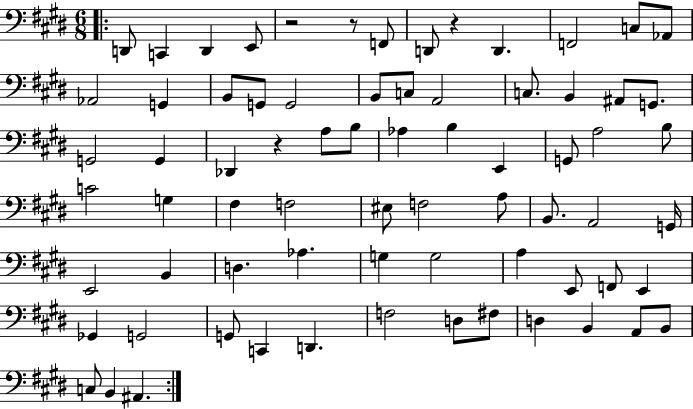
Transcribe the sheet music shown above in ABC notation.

X:1
T:
M:6/8
L:1/8
K:E clef=bass
|: =D,, =C,,2 =D,,2 E,, | z4 z =F,, | =D,, z2 =D,,3 | =F,,4 =C, _A,, |
_A,,4 =G,,2 | B,, =G,, =G,,4 | B,, =C, A,,4 | =C,3/2 B,,2 ^A,, =G,,3/2 |
=G,,4 =G,,2 | _D,,2 z2 A, B, | _A,2 B,2 E,,2 | =G,, A,4 B, |
=C4 =G,2 | F,2 =F,4 | ^E, =F,4 A, | B,,3/2 A,,4 =G,,/2 |
E,,4 B,,2 | =D,3 _A,3 | =G,2 =G,4 | A,2 E,, =F,, E,,2 |
_G,,2 =G,,4 | =G,, =C,,2 =D,,3 | =F,4 =D, ^F, | =D,2 B,,2 A,, B,, |
=C, B,,2 ^A,,3 :|